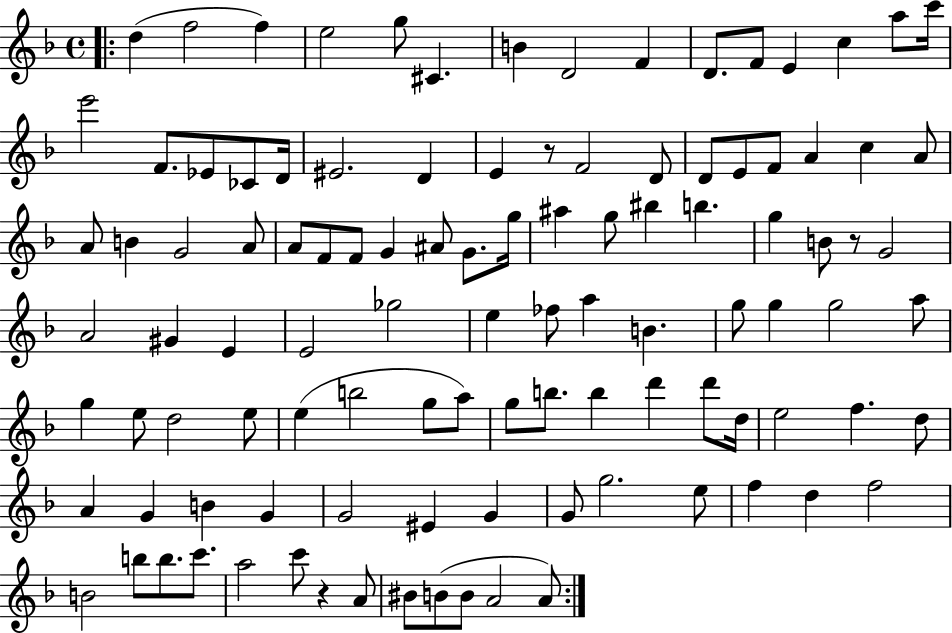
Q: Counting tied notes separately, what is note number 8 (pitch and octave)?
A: D4